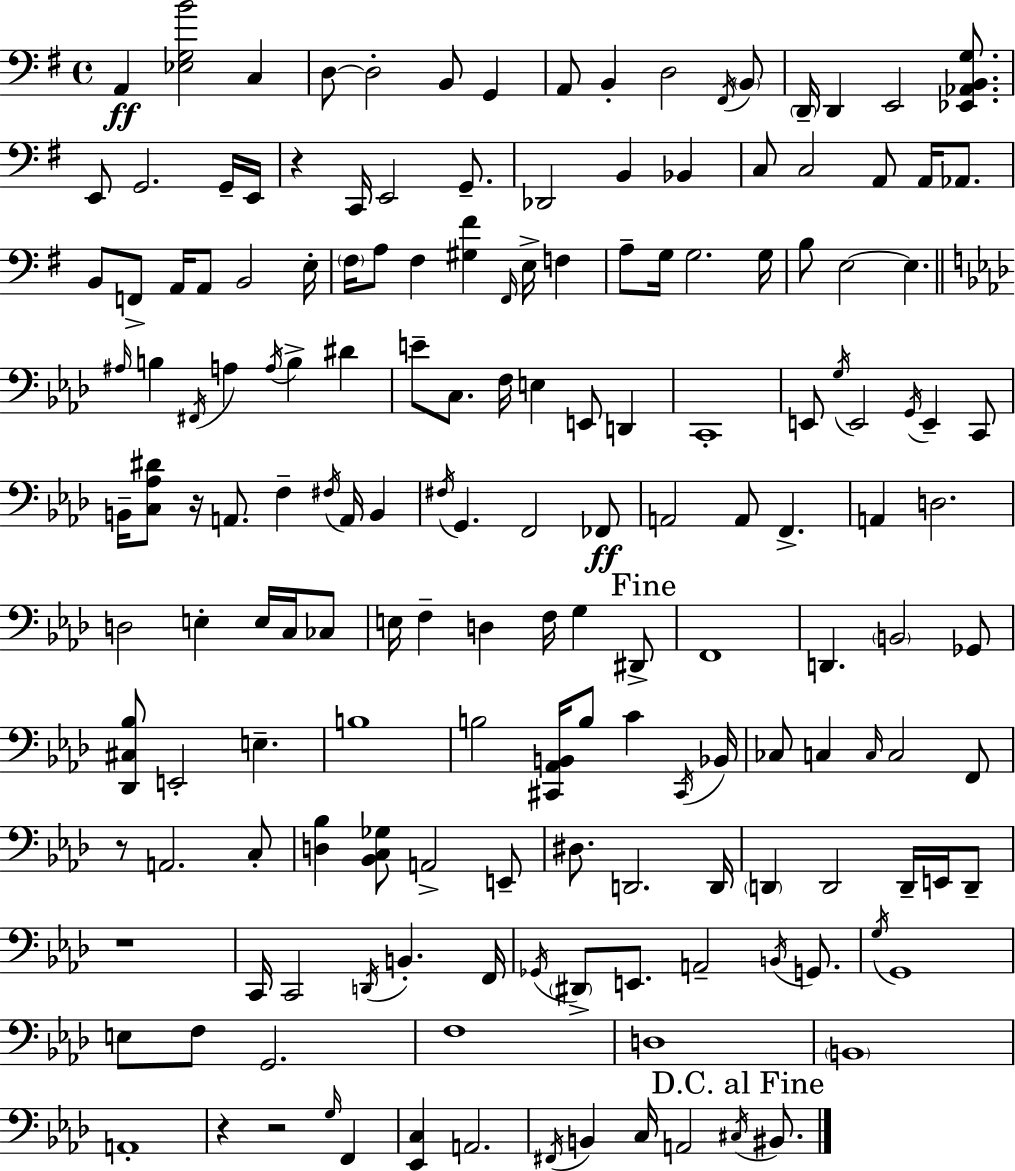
{
  \clef bass
  \time 4/4
  \defaultTimeSignature
  \key e \minor
  a,4\ff <ees g b'>2 c4 | d8~ d2-. b,8 g,4 | a,8 b,4-. d2 \acciaccatura { fis,16 } \parenthesize b,8 | \parenthesize d,16-- d,4 e,2 <ees, aes, b, g>8. | \break e,8 g,2. g,16-- e,16 | r4 c,16 e,2 g,8.-- | des,2 b,4 bes,4 | c8 c2 a,8 a,16 aes,8. | \break b,8 f,8-> a,16 a,8 b,2 e16-. | \parenthesize fis16 a8 fis4 <gis fis'>4 \grace { fis,16 } e16-> f4 | a8-- g16 g2. g16 | b8 e2~ e4. | \break \bar "||" \break \key f \minor \grace { ais16 } b4 \acciaccatura { fis,16 } a4 \acciaccatura { a16 } b4-> dis'4 | e'8-- c8. f16 e4 e,8 d,4 | c,1-. | e,8 \acciaccatura { g16 } e,2 \acciaccatura { g,16 } e,4-- c,8 | \break b,16-- <c aes dis'>8 r16 a,8. f4-- \acciaccatura { fis16 } a,16 b,4 | \acciaccatura { fis16 } g,4. f,2 fes,8\ff | a,2 a,8 f,4.-> | a,4 d2. | \break d2 e4-. e16 c16 ces8 | e16 f4-- d4 f16 g4 dis,8-> | \once \override Score.RehearsalMark.break-visibility = #begin-of-line-invisible \once \override Score.RehearsalMark.self-alignment-X = #RIGHT \mark "Fine" f,1 | d,4. \parenthesize b,2 ges,8 | \break <des, cis bes>8 e,2-. e4.-- | b1 | b2 <cis, aes, b,>16 b8 c'4 \acciaccatura { cis,16 } bes,16 | ces8 c4 \grace { c16 } c2 f,8 | \break r8 a,2. c8-. | <d bes>4 <bes, c ges>8 a,2-> e,8-- | dis8. d,2. d,16 | \parenthesize d,4 d,2 d,16-- e,16 d,8-- | \break r1 | c,16 c,2 \acciaccatura { d,16 } b,4.-. f,16 | \acciaccatura { ges,16 } \parenthesize dis,8-> e,8. a,2-- \acciaccatura { b,16 } g,8. | \acciaccatura { g16 } g,1 | \break e8 f8 g,2. | f1 | d1 | \parenthesize b,1 | \break a,1-. | r4 r2 \grace { g16 } f,4 | <ees, c>4 a,2. | \acciaccatura { fis,16 } b,4 c16 a,2 \acciaccatura { cis16 } bis,8. | \break \once \override Score.RehearsalMark.break-visibility = #begin-of-line-invisible \once \override Score.RehearsalMark.self-alignment-X = #RIGHT \mark "D.C. al Fine" \bar "|."
}